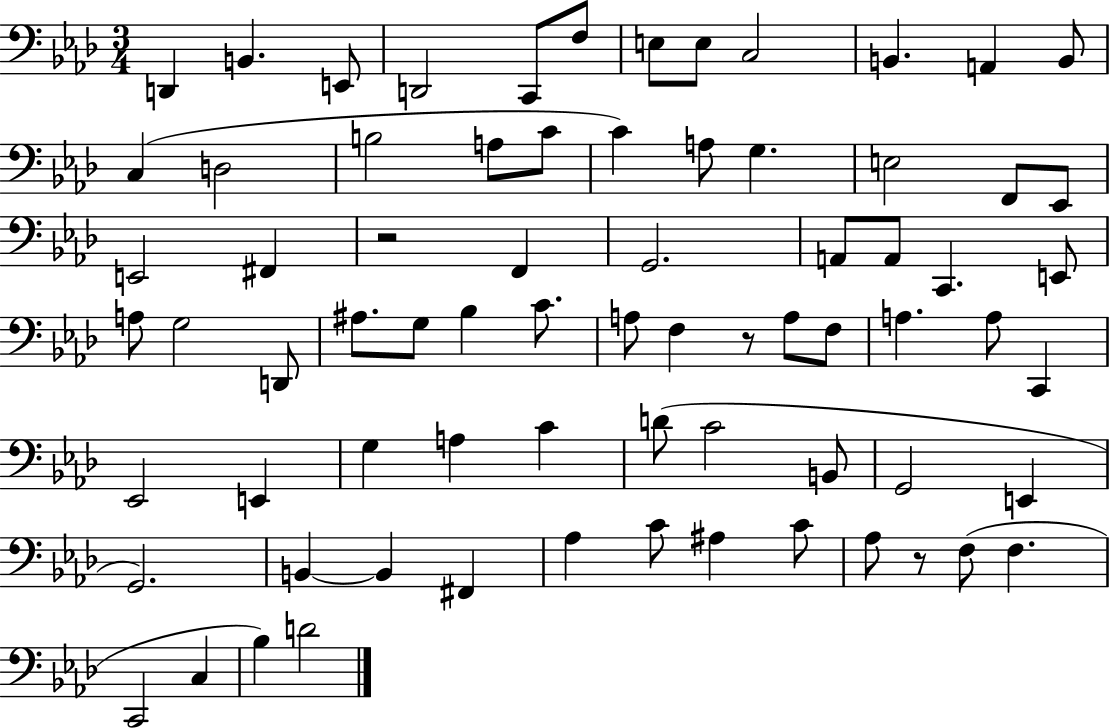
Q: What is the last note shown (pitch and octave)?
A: D4